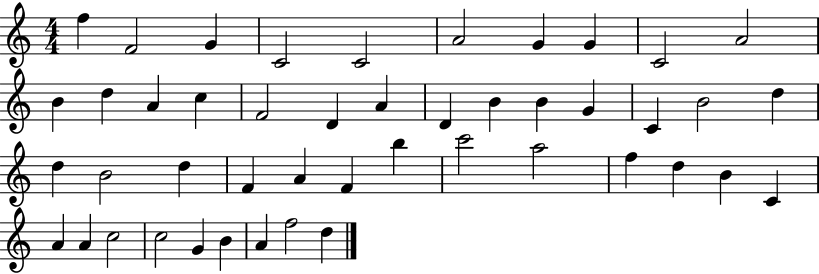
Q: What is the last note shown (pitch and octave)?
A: D5